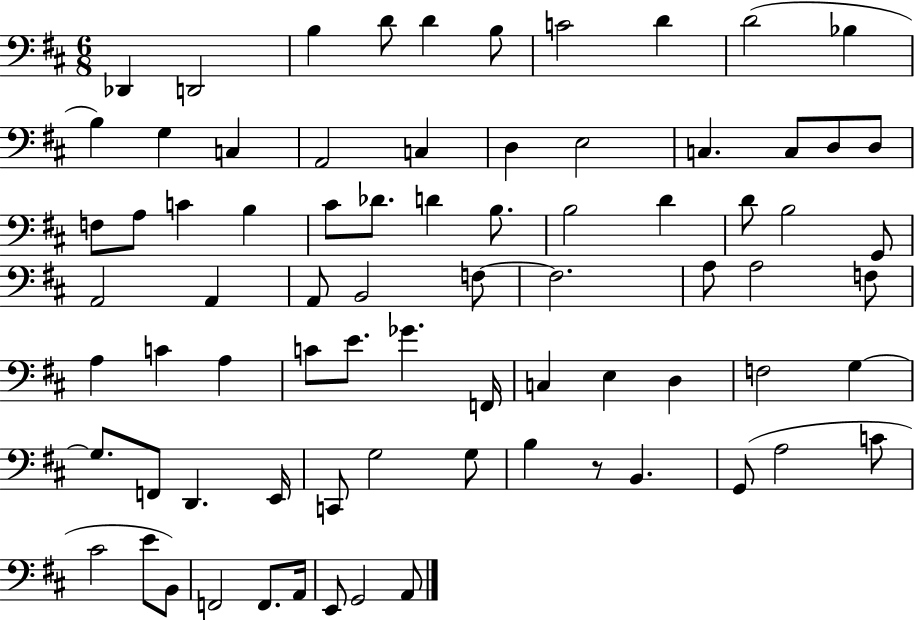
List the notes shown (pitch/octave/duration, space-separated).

Db2/q D2/h B3/q D4/e D4/q B3/e C4/h D4/q D4/h Bb3/q B3/q G3/q C3/q A2/h C3/q D3/q E3/h C3/q. C3/e D3/e D3/e F3/e A3/e C4/q B3/q C#4/e Db4/e. D4/q B3/e. B3/h D4/q D4/e B3/h G2/e A2/h A2/q A2/e B2/h F3/e F3/h. A3/e A3/h F3/e A3/q C4/q A3/q C4/e E4/e. Gb4/q. F2/s C3/q E3/q D3/q F3/h G3/q G3/e. F2/e D2/q. E2/s C2/e G3/h G3/e B3/q R/e B2/q. G2/e A3/h C4/e C#4/h E4/e B2/e F2/h F2/e. A2/s E2/e G2/h A2/e